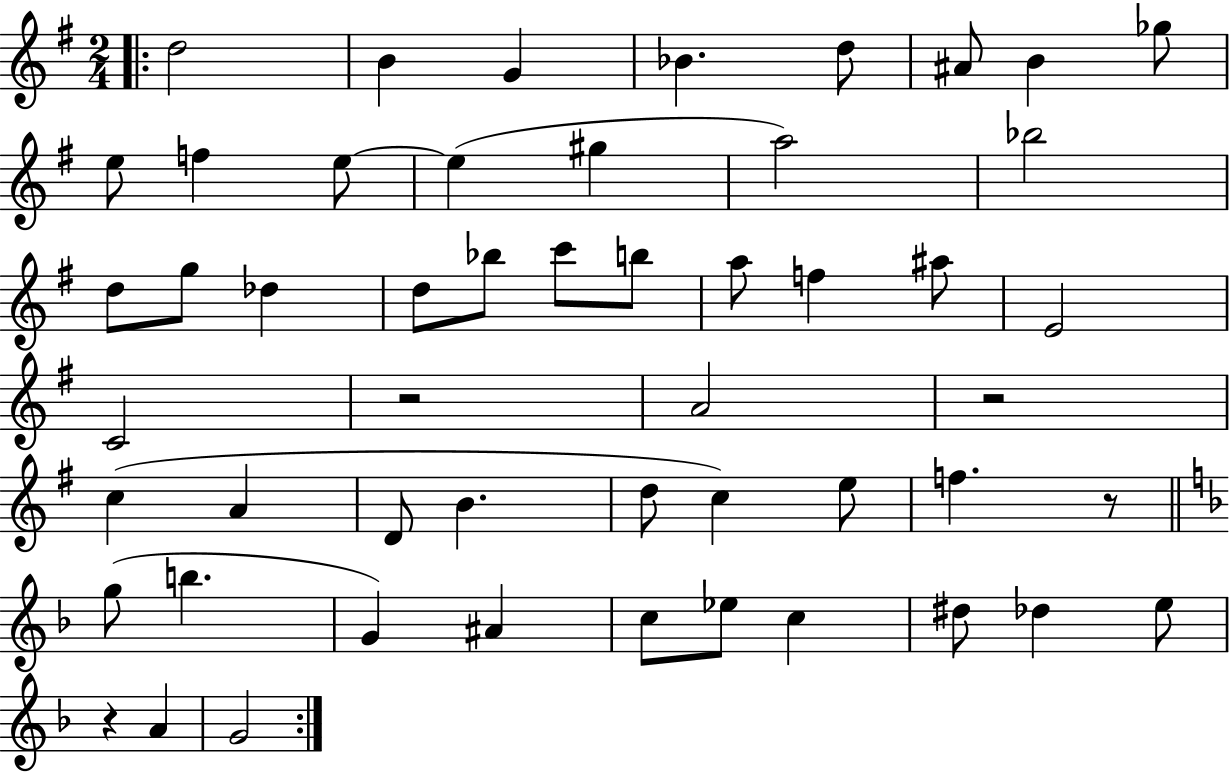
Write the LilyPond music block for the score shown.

{
  \clef treble
  \numericTimeSignature
  \time 2/4
  \key g \major
  \repeat volta 2 { \bar ".|:" d''2 | b'4 g'4 | bes'4. d''8 | ais'8 b'4 ges''8 | \break e''8 f''4 e''8~ | e''4( gis''4 | a''2) | bes''2 | \break d''8 g''8 des''4 | d''8 bes''8 c'''8 b''8 | a''8 f''4 ais''8 | e'2 | \break c'2 | r2 | a'2 | r2 | \break c''4( a'4 | d'8 b'4. | d''8 c''4) e''8 | f''4. r8 | \break \bar "||" \break \key f \major g''8( b''4. | g'4) ais'4 | c''8 ees''8 c''4 | dis''8 des''4 e''8 | \break r4 a'4 | g'2 | }
}